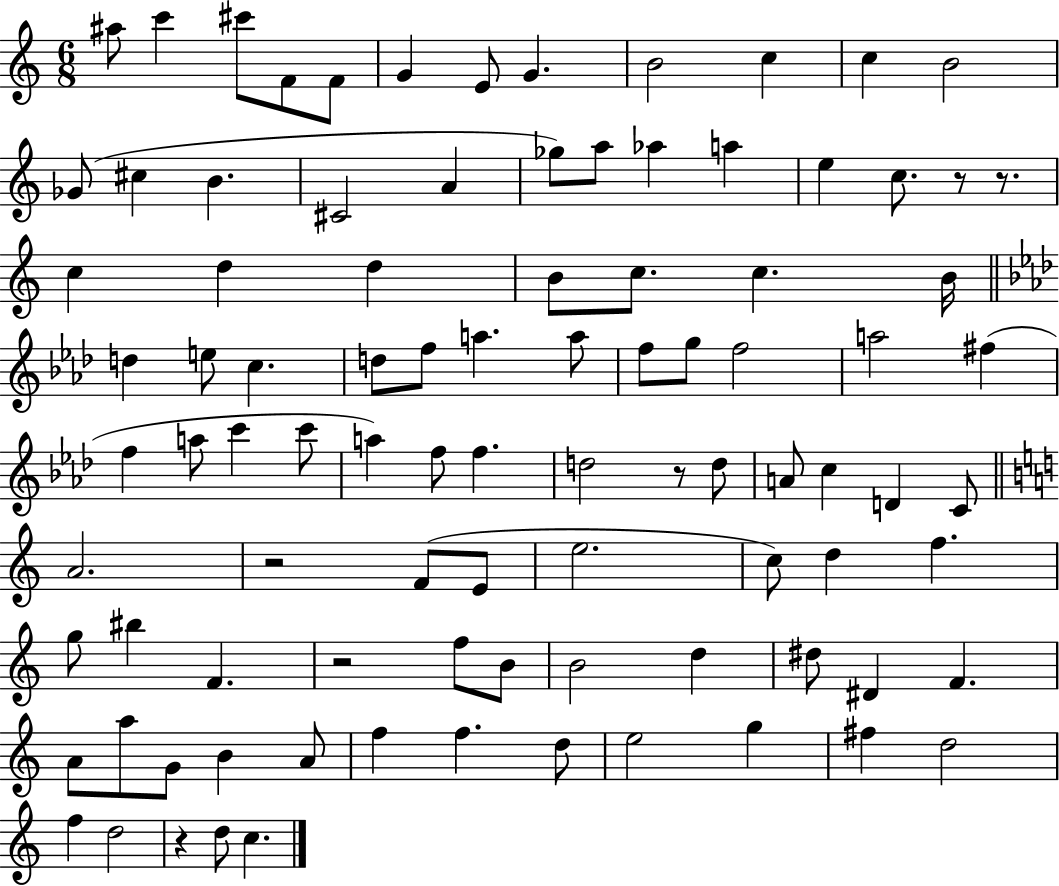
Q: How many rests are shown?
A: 6